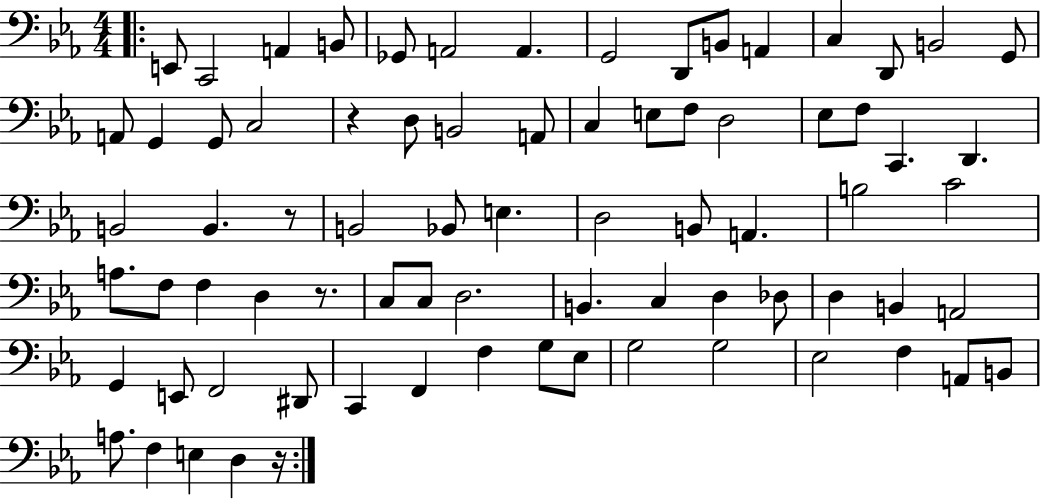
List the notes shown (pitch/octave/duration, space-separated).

E2/e C2/h A2/q B2/e Gb2/e A2/h A2/q. G2/h D2/e B2/e A2/q C3/q D2/e B2/h G2/e A2/e G2/q G2/e C3/h R/q D3/e B2/h A2/e C3/q E3/e F3/e D3/h Eb3/e F3/e C2/q. D2/q. B2/h B2/q. R/e B2/h Bb2/e E3/q. D3/h B2/e A2/q. B3/h C4/h A3/e. F3/e F3/q D3/q R/e. C3/e C3/e D3/h. B2/q. C3/q D3/q Db3/e D3/q B2/q A2/h G2/q E2/e F2/h D#2/e C2/q F2/q F3/q G3/e Eb3/e G3/h G3/h Eb3/h F3/q A2/e B2/e A3/e. F3/q E3/q D3/q R/s